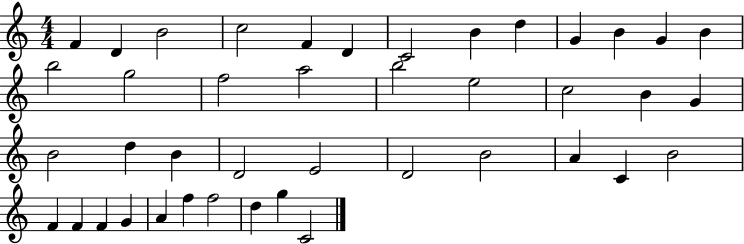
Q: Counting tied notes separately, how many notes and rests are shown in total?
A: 42